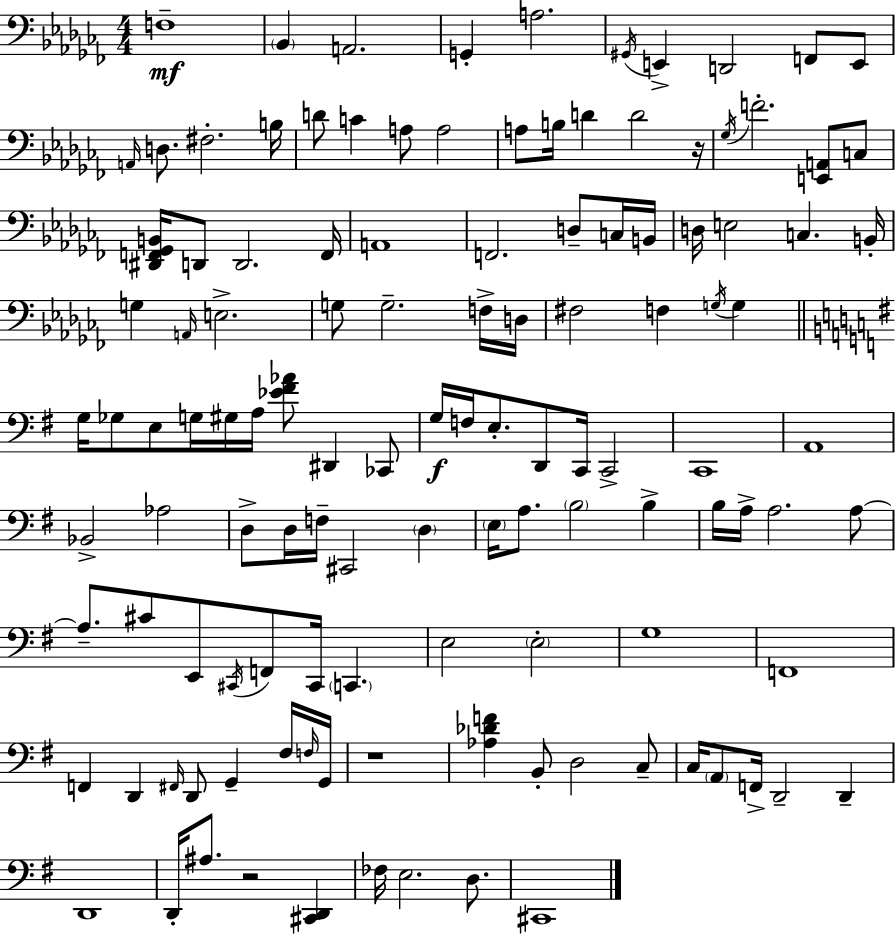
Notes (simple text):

F3/w Bb2/q A2/h. G2/q A3/h. {G#2/s} E2/q D2/h F2/e E2/e {A2/s} D3/e. F#3/h. B3/s D4/e C4/q A3/e A3/h A3/e B3/s D4/q D4/h R/s {Gb3/s} F4/h. [E2,A2]/e C3/e [D#2,F2,Gb2,B2]/s D2/e D2/h. F2/s A2/w F2/h. D3/e C3/s B2/s D3/s E3/h C3/q. B2/s G3/q {A2/s} E3/h. G3/e G3/h. F3/s D3/s F#3/h F3/q {G3/s} G3/q G3/s Gb3/e E3/e G3/s G#3/s A3/s [Eb4,F#4,Ab4]/e D#2/q Cb2/e G3/s F3/s E3/e. D2/e C2/s C2/h C2/w A2/w Bb2/h Ab3/h D3/e D3/s F3/s C#2/h D3/q E3/s A3/e. B3/h B3/q B3/s A3/s A3/h. A3/e A3/e. C#4/e E2/e {C#2/s} F2/e C#2/s C2/q. E3/h E3/h G3/w F2/w F2/q D2/q {F#2/s} D2/e G2/q F#3/s {F3/s} G2/s R/w [Ab3,Db4,F4]/q B2/e D3/h C3/e C3/s A2/e F2/s D2/h D2/q D2/w D2/s A#3/e. R/h [C#2,D2]/q Fb3/s E3/h. D3/e. C#2/w